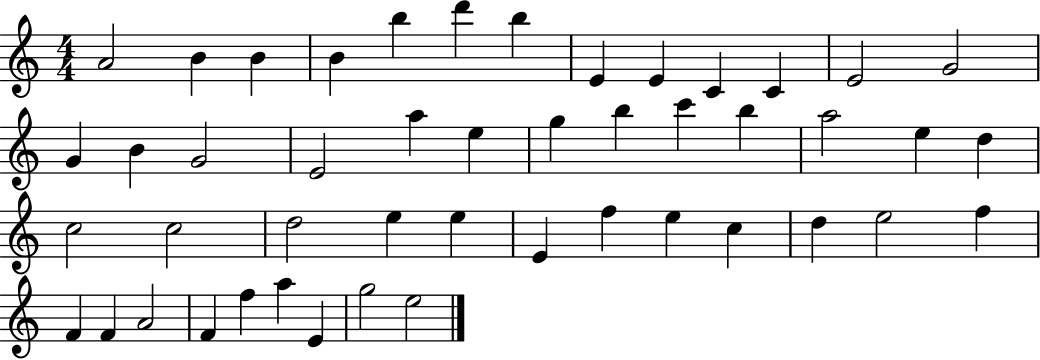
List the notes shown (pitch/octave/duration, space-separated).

A4/h B4/q B4/q B4/q B5/q D6/q B5/q E4/q E4/q C4/q C4/q E4/h G4/h G4/q B4/q G4/h E4/h A5/q E5/q G5/q B5/q C6/q B5/q A5/h E5/q D5/q C5/h C5/h D5/h E5/q E5/q E4/q F5/q E5/q C5/q D5/q E5/h F5/q F4/q F4/q A4/h F4/q F5/q A5/q E4/q G5/h E5/h